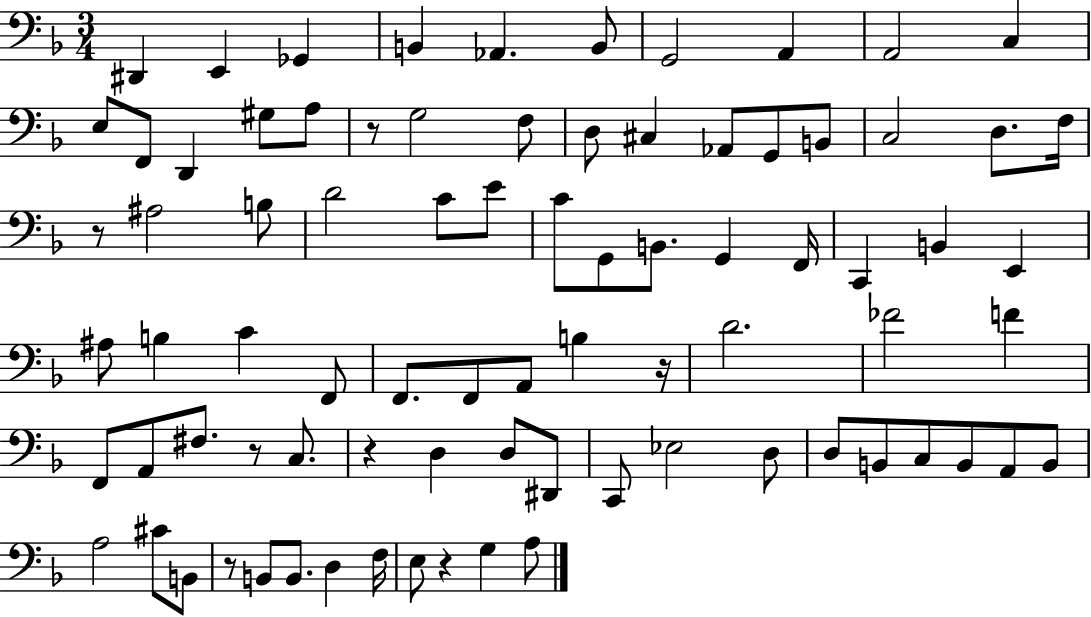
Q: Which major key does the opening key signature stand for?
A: F major